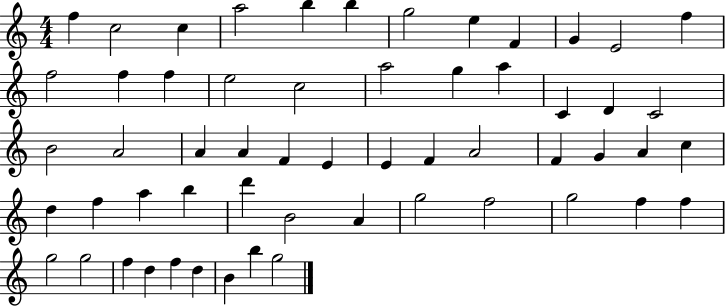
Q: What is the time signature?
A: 4/4